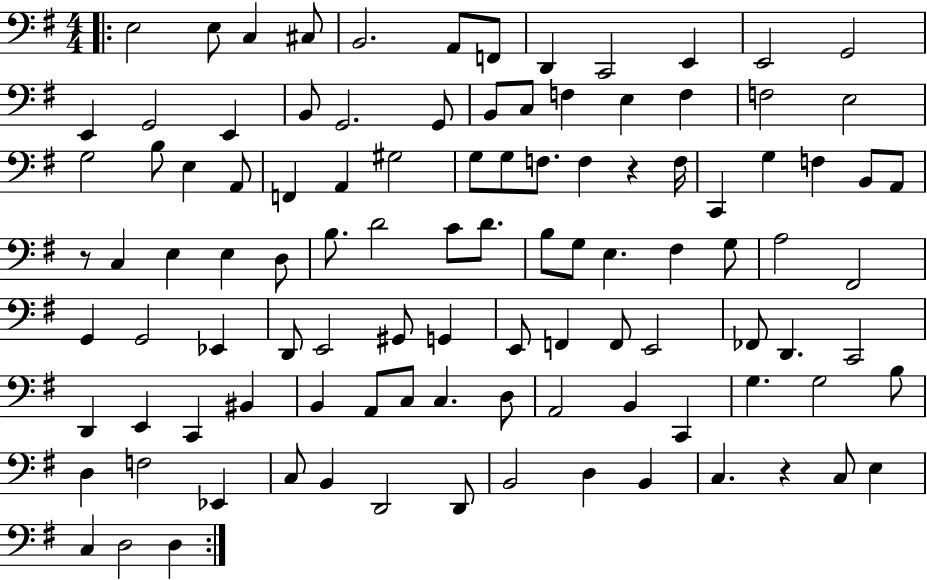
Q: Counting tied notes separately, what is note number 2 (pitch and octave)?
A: E3